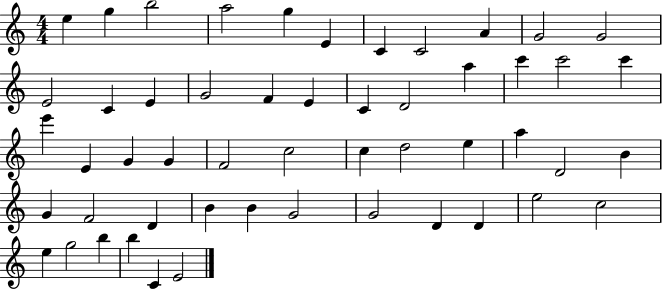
E5/q G5/q B5/h A5/h G5/q E4/q C4/q C4/h A4/q G4/h G4/h E4/h C4/q E4/q G4/h F4/q E4/q C4/q D4/h A5/q C6/q C6/h C6/q E6/q E4/q G4/q G4/q F4/h C5/h C5/q D5/h E5/q A5/q D4/h B4/q G4/q F4/h D4/q B4/q B4/q G4/h G4/h D4/q D4/q E5/h C5/h E5/q G5/h B5/q B5/q C4/q E4/h